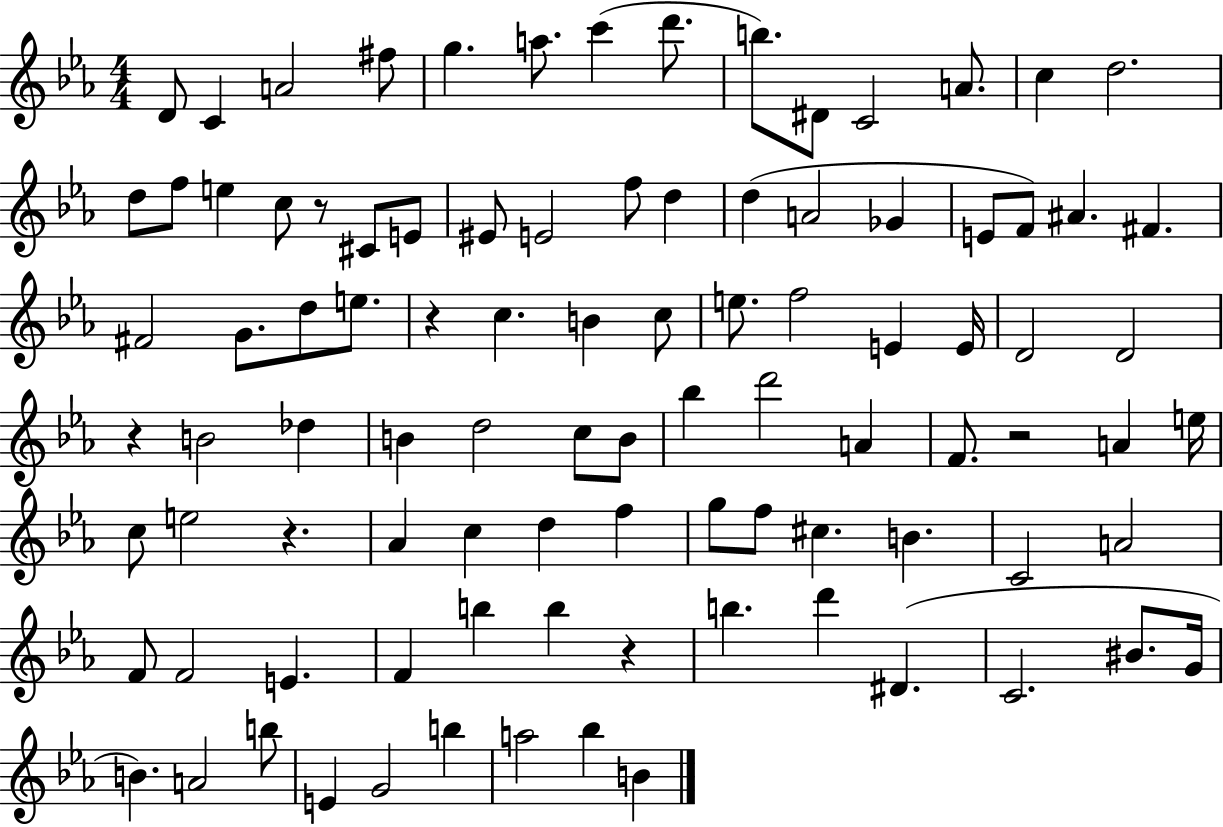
D4/e C4/q A4/h F#5/e G5/q. A5/e. C6/q D6/e. B5/e. D#4/e C4/h A4/e. C5/q D5/h. D5/e F5/e E5/q C5/e R/e C#4/e E4/e E#4/e E4/h F5/e D5/q D5/q A4/h Gb4/q E4/e F4/e A#4/q. F#4/q. F#4/h G4/e. D5/e E5/e. R/q C5/q. B4/q C5/e E5/e. F5/h E4/q E4/s D4/h D4/h R/q B4/h Db5/q B4/q D5/h C5/e B4/e Bb5/q D6/h A4/q F4/e. R/h A4/q E5/s C5/e E5/h R/q. Ab4/q C5/q D5/q F5/q G5/e F5/e C#5/q. B4/q. C4/h A4/h F4/e F4/h E4/q. F4/q B5/q B5/q R/q B5/q. D6/q D#4/q. C4/h. B#4/e. G4/s B4/q. A4/h B5/e E4/q G4/h B5/q A5/h Bb5/q B4/q